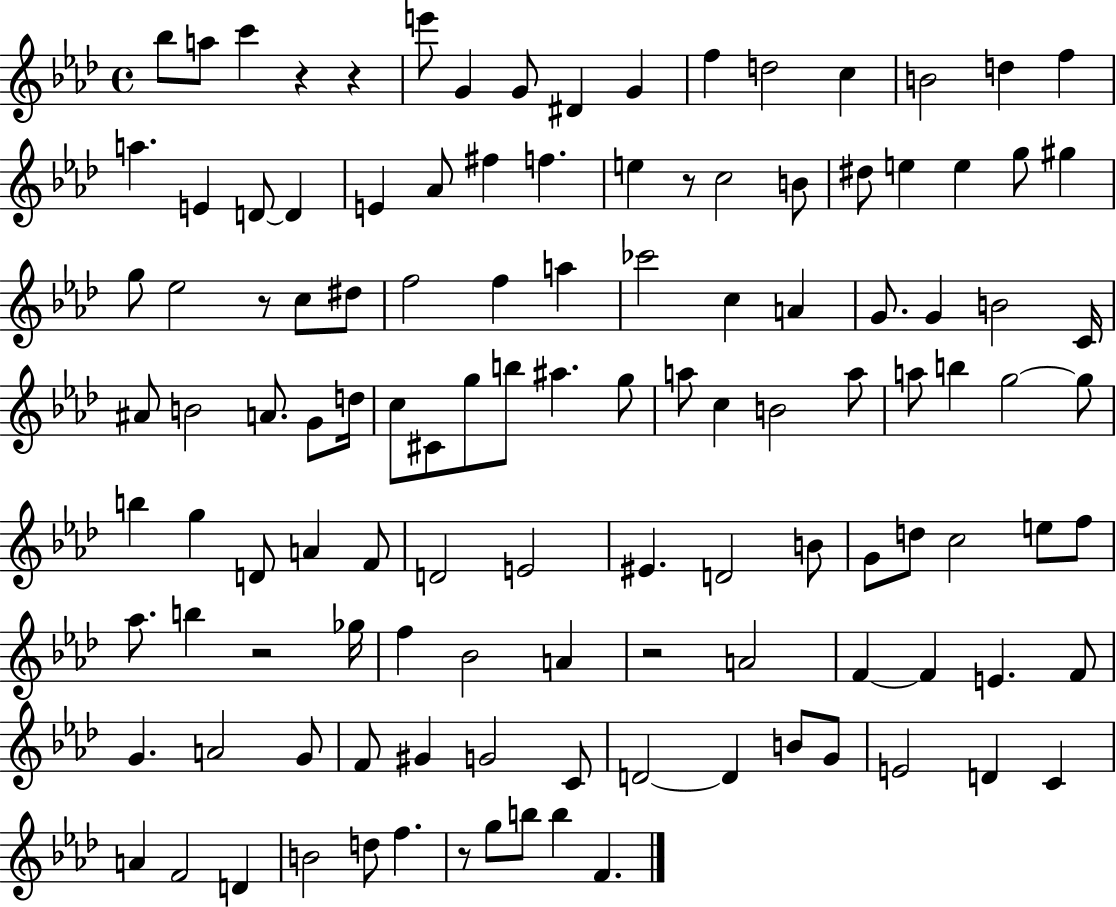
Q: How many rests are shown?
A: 7